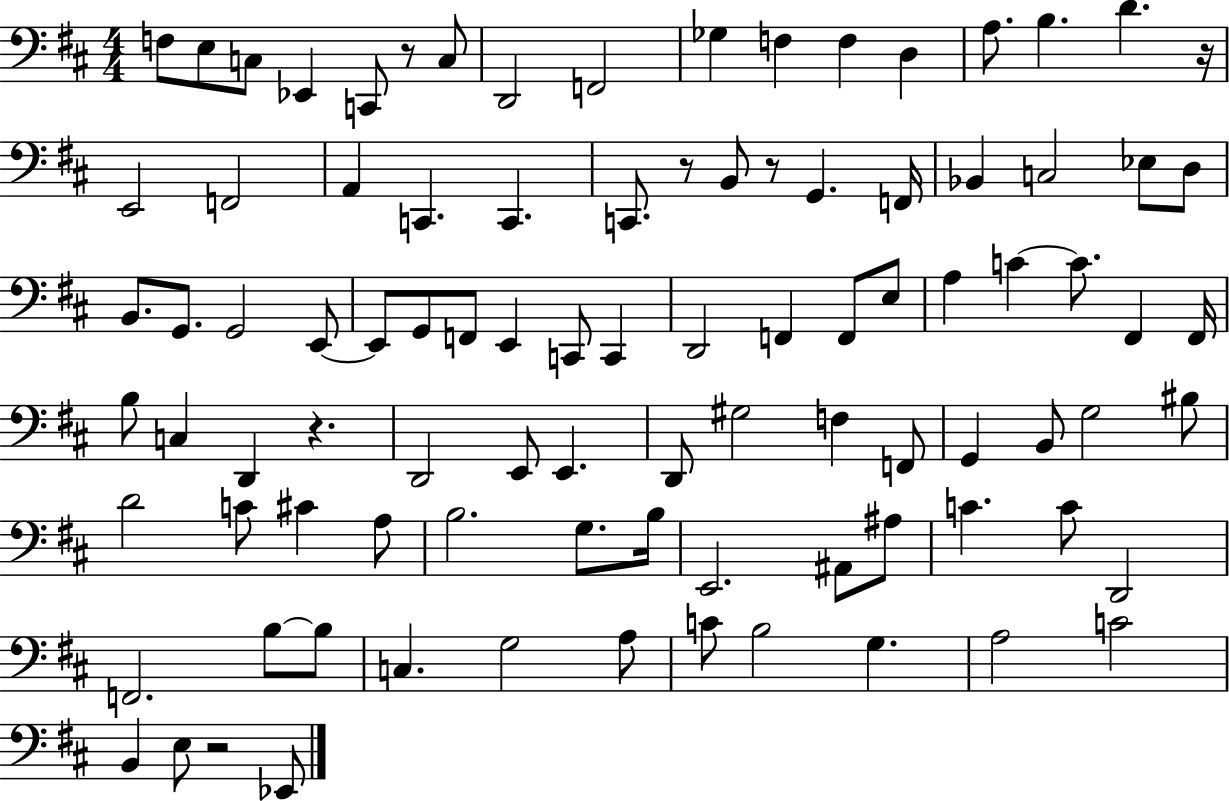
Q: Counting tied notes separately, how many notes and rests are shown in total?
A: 94